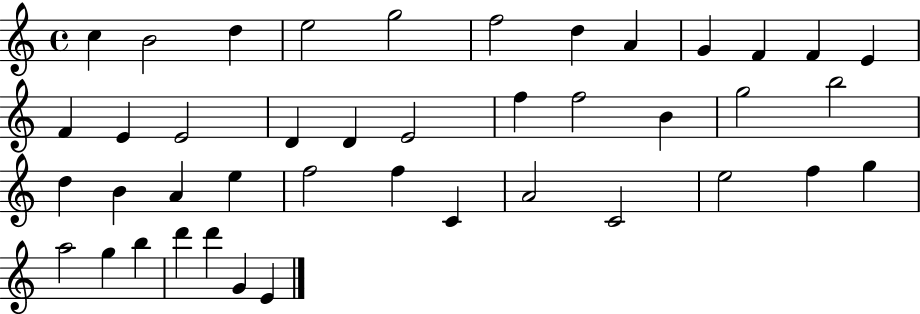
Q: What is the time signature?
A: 4/4